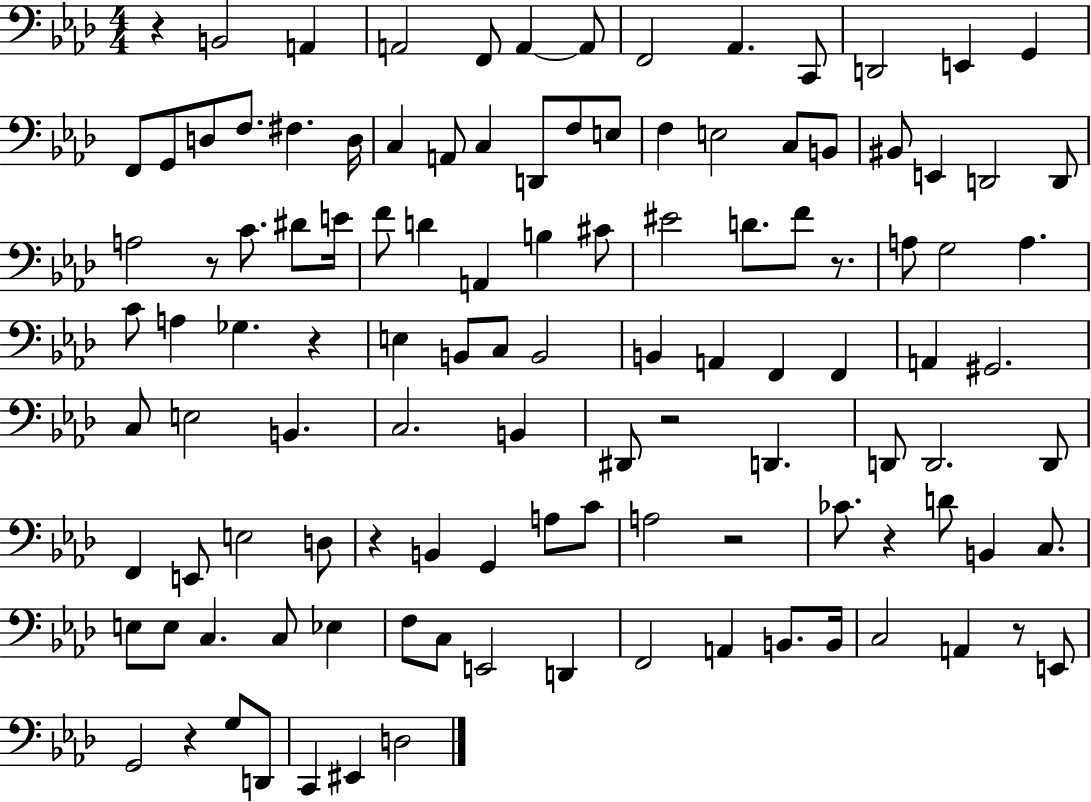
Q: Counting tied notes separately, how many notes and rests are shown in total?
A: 115